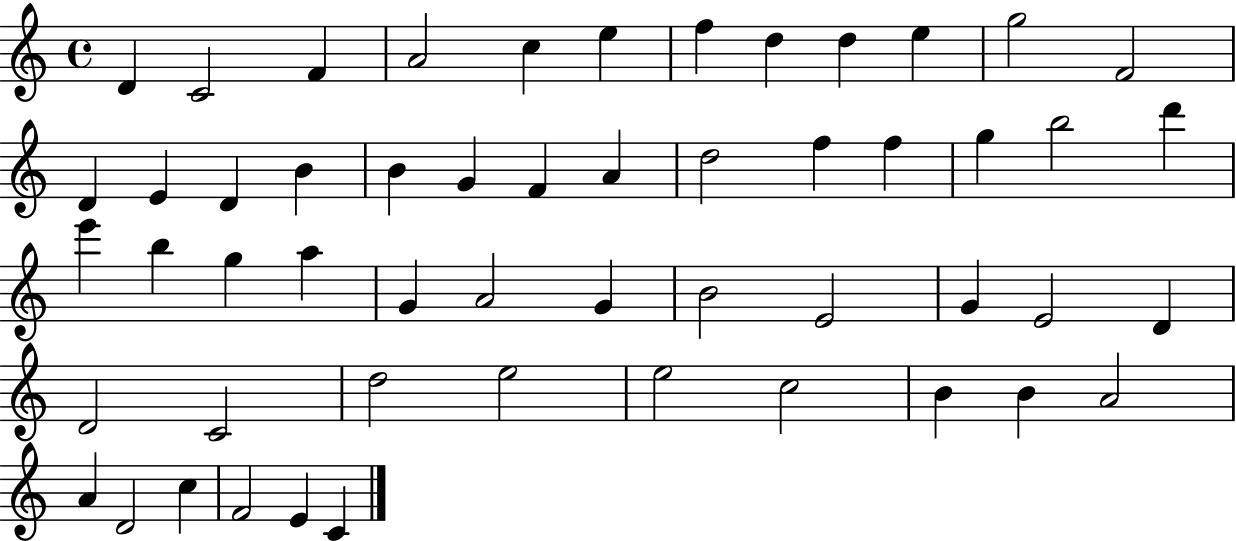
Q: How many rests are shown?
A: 0